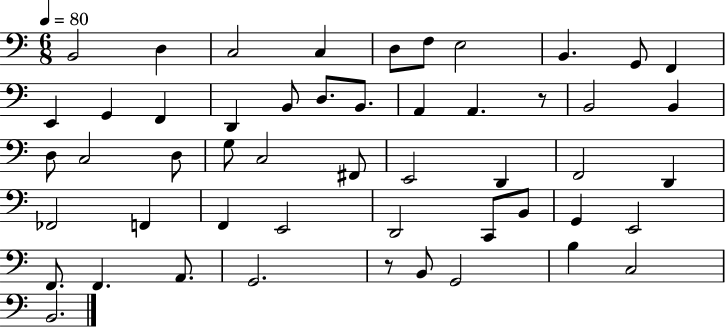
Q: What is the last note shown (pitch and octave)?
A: B2